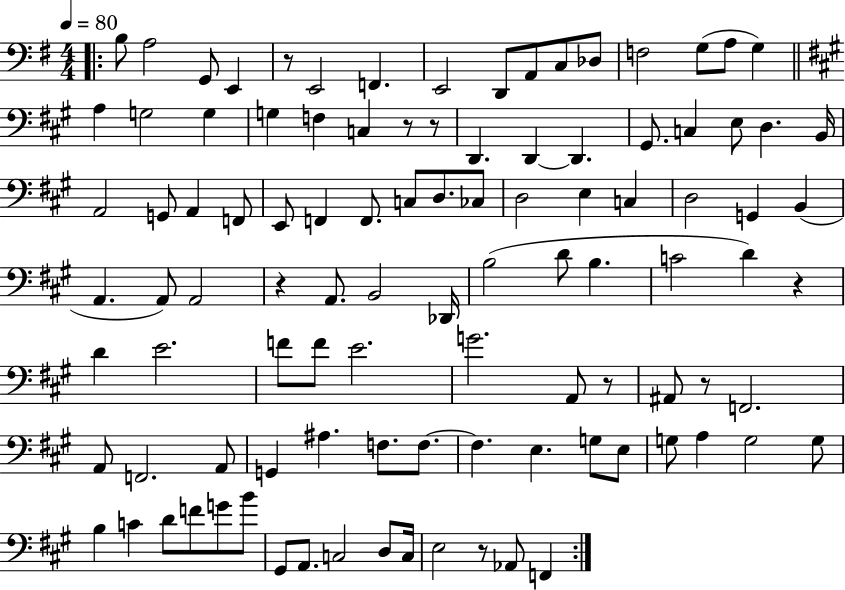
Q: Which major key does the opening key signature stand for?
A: G major